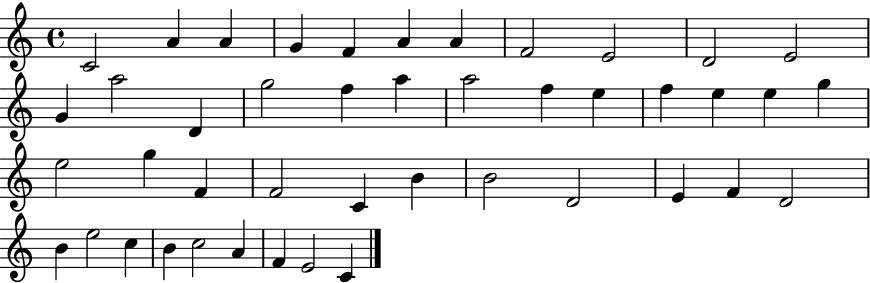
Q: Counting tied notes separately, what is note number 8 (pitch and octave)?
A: F4